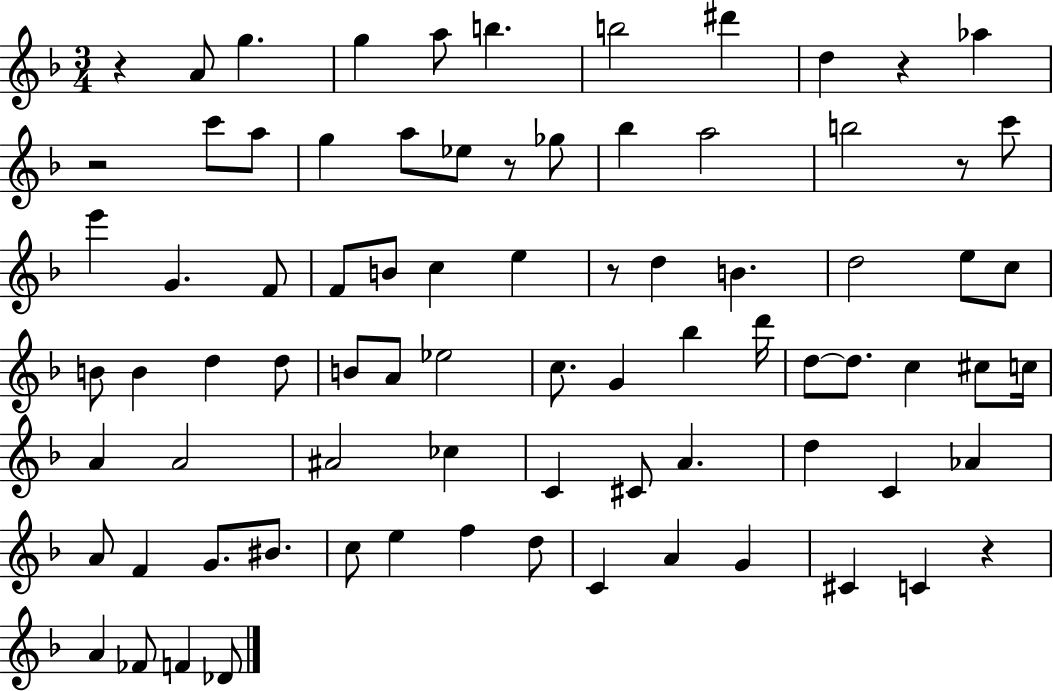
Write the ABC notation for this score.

X:1
T:
M:3/4
L:1/8
K:F
z2 A g3 | g2 a =b3 | =b4 ^d'2 | d2 z2 _a2 |
z4 c' a | g2 a _e z _g | b2 a4 | =b4 z c' |
e'2 G3 F | F =B c2 e2 | z d2 =B3 | d4 e c |
=B =B2 d2 d | =B A _e4 | c3/2 G2 b2 d'/2 | d- d3/2 c2 ^c =c/2 |
A2 A4 | ^A4 _c2 | C2 ^C A3 | d2 C2 _A2 |
A F2 G3/2 ^B3/2 | c e2 f2 d | C2 A2 G2 | ^C2 =C2 z2 |
A2 _F =F2 _D |]